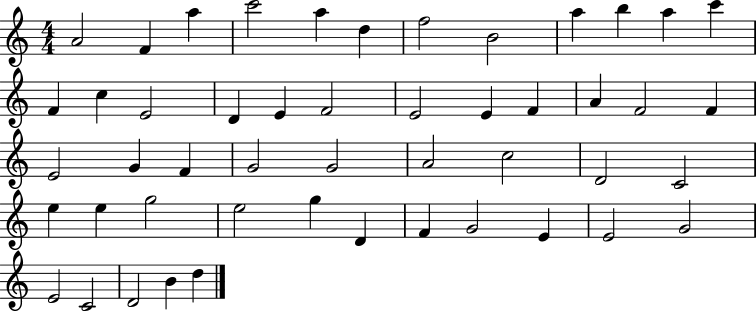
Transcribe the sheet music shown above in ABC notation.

X:1
T:
M:4/4
L:1/8
K:C
A4 F2 a2 | c'4 a2 d2 | f4 B4 | a2 b2 a2 c'2 |
F2 c2 E4 | D2 E2 F4 | E4 E2 F2 | A2 F4 F2 |
E4 G2 F2 | G4 G4 | A4 c4 | D4 C4 |
e2 e2 g4 | e4 g2 D2 | F2 G4 E2 | E4 G4 |
E4 C4 | D4 B2 d2 |]